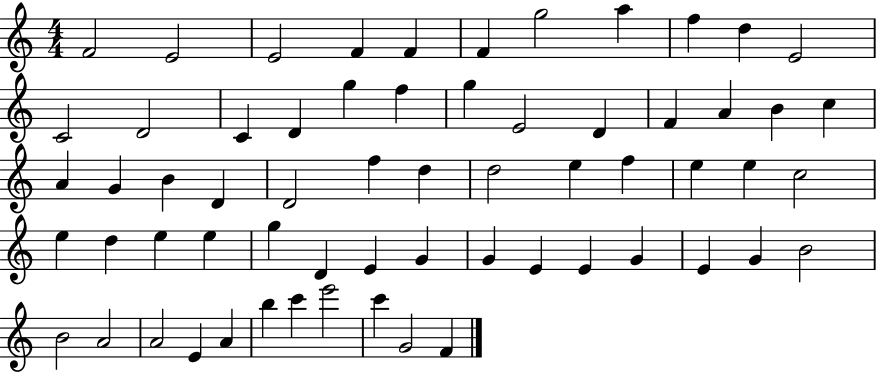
F4/h E4/h E4/h F4/q F4/q F4/q G5/h A5/q F5/q D5/q E4/h C4/h D4/h C4/q D4/q G5/q F5/q G5/q E4/h D4/q F4/q A4/q B4/q C5/q A4/q G4/q B4/q D4/q D4/h F5/q D5/q D5/h E5/q F5/q E5/q E5/q C5/h E5/q D5/q E5/q E5/q G5/q D4/q E4/q G4/q G4/q E4/q E4/q G4/q E4/q G4/q B4/h B4/h A4/h A4/h E4/q A4/q B5/q C6/q E6/h C6/q G4/h F4/q